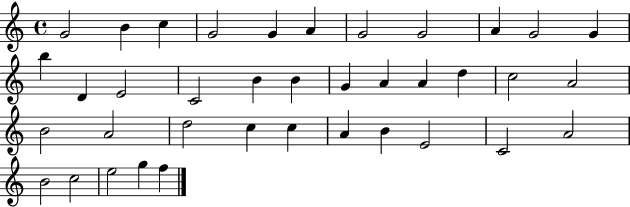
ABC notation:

X:1
T:
M:C
L:1/8
K:C
G4 B2 c2 | G4 G2 A2 | G4 G4 | A2 G4 G2 |
b2 D2 E4 | C4 B2 B2 | G2 A2 A2 d2 | c4 A4 |
B4 A4 | d4 c2 c2 | A2 B2 E4 | C4 A4 |
B4 c4 | e4 g2 f2 |]